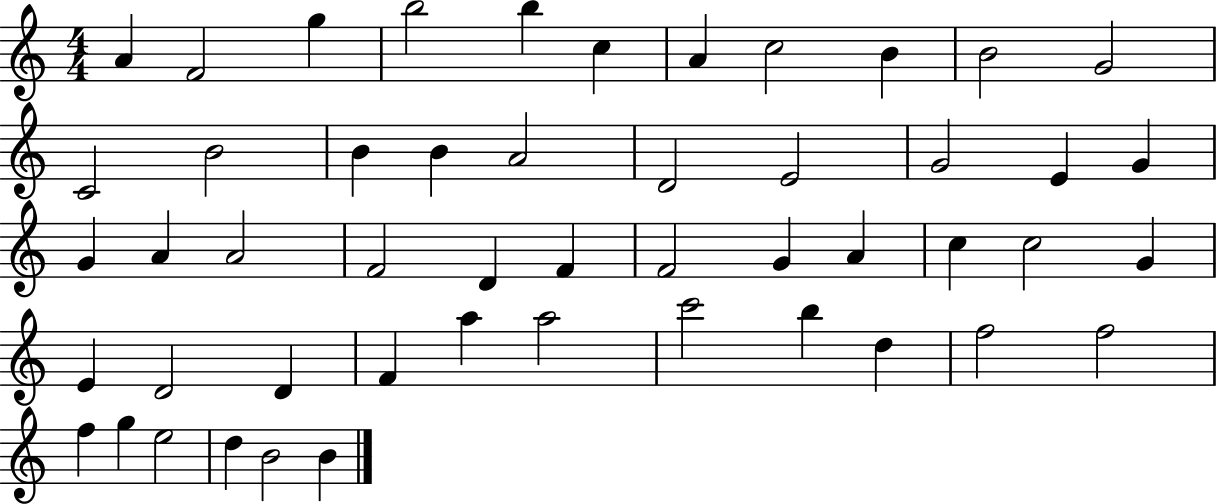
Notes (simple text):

A4/q F4/h G5/q B5/h B5/q C5/q A4/q C5/h B4/q B4/h G4/h C4/h B4/h B4/q B4/q A4/h D4/h E4/h G4/h E4/q G4/q G4/q A4/q A4/h F4/h D4/q F4/q F4/h G4/q A4/q C5/q C5/h G4/q E4/q D4/h D4/q F4/q A5/q A5/h C6/h B5/q D5/q F5/h F5/h F5/q G5/q E5/h D5/q B4/h B4/q